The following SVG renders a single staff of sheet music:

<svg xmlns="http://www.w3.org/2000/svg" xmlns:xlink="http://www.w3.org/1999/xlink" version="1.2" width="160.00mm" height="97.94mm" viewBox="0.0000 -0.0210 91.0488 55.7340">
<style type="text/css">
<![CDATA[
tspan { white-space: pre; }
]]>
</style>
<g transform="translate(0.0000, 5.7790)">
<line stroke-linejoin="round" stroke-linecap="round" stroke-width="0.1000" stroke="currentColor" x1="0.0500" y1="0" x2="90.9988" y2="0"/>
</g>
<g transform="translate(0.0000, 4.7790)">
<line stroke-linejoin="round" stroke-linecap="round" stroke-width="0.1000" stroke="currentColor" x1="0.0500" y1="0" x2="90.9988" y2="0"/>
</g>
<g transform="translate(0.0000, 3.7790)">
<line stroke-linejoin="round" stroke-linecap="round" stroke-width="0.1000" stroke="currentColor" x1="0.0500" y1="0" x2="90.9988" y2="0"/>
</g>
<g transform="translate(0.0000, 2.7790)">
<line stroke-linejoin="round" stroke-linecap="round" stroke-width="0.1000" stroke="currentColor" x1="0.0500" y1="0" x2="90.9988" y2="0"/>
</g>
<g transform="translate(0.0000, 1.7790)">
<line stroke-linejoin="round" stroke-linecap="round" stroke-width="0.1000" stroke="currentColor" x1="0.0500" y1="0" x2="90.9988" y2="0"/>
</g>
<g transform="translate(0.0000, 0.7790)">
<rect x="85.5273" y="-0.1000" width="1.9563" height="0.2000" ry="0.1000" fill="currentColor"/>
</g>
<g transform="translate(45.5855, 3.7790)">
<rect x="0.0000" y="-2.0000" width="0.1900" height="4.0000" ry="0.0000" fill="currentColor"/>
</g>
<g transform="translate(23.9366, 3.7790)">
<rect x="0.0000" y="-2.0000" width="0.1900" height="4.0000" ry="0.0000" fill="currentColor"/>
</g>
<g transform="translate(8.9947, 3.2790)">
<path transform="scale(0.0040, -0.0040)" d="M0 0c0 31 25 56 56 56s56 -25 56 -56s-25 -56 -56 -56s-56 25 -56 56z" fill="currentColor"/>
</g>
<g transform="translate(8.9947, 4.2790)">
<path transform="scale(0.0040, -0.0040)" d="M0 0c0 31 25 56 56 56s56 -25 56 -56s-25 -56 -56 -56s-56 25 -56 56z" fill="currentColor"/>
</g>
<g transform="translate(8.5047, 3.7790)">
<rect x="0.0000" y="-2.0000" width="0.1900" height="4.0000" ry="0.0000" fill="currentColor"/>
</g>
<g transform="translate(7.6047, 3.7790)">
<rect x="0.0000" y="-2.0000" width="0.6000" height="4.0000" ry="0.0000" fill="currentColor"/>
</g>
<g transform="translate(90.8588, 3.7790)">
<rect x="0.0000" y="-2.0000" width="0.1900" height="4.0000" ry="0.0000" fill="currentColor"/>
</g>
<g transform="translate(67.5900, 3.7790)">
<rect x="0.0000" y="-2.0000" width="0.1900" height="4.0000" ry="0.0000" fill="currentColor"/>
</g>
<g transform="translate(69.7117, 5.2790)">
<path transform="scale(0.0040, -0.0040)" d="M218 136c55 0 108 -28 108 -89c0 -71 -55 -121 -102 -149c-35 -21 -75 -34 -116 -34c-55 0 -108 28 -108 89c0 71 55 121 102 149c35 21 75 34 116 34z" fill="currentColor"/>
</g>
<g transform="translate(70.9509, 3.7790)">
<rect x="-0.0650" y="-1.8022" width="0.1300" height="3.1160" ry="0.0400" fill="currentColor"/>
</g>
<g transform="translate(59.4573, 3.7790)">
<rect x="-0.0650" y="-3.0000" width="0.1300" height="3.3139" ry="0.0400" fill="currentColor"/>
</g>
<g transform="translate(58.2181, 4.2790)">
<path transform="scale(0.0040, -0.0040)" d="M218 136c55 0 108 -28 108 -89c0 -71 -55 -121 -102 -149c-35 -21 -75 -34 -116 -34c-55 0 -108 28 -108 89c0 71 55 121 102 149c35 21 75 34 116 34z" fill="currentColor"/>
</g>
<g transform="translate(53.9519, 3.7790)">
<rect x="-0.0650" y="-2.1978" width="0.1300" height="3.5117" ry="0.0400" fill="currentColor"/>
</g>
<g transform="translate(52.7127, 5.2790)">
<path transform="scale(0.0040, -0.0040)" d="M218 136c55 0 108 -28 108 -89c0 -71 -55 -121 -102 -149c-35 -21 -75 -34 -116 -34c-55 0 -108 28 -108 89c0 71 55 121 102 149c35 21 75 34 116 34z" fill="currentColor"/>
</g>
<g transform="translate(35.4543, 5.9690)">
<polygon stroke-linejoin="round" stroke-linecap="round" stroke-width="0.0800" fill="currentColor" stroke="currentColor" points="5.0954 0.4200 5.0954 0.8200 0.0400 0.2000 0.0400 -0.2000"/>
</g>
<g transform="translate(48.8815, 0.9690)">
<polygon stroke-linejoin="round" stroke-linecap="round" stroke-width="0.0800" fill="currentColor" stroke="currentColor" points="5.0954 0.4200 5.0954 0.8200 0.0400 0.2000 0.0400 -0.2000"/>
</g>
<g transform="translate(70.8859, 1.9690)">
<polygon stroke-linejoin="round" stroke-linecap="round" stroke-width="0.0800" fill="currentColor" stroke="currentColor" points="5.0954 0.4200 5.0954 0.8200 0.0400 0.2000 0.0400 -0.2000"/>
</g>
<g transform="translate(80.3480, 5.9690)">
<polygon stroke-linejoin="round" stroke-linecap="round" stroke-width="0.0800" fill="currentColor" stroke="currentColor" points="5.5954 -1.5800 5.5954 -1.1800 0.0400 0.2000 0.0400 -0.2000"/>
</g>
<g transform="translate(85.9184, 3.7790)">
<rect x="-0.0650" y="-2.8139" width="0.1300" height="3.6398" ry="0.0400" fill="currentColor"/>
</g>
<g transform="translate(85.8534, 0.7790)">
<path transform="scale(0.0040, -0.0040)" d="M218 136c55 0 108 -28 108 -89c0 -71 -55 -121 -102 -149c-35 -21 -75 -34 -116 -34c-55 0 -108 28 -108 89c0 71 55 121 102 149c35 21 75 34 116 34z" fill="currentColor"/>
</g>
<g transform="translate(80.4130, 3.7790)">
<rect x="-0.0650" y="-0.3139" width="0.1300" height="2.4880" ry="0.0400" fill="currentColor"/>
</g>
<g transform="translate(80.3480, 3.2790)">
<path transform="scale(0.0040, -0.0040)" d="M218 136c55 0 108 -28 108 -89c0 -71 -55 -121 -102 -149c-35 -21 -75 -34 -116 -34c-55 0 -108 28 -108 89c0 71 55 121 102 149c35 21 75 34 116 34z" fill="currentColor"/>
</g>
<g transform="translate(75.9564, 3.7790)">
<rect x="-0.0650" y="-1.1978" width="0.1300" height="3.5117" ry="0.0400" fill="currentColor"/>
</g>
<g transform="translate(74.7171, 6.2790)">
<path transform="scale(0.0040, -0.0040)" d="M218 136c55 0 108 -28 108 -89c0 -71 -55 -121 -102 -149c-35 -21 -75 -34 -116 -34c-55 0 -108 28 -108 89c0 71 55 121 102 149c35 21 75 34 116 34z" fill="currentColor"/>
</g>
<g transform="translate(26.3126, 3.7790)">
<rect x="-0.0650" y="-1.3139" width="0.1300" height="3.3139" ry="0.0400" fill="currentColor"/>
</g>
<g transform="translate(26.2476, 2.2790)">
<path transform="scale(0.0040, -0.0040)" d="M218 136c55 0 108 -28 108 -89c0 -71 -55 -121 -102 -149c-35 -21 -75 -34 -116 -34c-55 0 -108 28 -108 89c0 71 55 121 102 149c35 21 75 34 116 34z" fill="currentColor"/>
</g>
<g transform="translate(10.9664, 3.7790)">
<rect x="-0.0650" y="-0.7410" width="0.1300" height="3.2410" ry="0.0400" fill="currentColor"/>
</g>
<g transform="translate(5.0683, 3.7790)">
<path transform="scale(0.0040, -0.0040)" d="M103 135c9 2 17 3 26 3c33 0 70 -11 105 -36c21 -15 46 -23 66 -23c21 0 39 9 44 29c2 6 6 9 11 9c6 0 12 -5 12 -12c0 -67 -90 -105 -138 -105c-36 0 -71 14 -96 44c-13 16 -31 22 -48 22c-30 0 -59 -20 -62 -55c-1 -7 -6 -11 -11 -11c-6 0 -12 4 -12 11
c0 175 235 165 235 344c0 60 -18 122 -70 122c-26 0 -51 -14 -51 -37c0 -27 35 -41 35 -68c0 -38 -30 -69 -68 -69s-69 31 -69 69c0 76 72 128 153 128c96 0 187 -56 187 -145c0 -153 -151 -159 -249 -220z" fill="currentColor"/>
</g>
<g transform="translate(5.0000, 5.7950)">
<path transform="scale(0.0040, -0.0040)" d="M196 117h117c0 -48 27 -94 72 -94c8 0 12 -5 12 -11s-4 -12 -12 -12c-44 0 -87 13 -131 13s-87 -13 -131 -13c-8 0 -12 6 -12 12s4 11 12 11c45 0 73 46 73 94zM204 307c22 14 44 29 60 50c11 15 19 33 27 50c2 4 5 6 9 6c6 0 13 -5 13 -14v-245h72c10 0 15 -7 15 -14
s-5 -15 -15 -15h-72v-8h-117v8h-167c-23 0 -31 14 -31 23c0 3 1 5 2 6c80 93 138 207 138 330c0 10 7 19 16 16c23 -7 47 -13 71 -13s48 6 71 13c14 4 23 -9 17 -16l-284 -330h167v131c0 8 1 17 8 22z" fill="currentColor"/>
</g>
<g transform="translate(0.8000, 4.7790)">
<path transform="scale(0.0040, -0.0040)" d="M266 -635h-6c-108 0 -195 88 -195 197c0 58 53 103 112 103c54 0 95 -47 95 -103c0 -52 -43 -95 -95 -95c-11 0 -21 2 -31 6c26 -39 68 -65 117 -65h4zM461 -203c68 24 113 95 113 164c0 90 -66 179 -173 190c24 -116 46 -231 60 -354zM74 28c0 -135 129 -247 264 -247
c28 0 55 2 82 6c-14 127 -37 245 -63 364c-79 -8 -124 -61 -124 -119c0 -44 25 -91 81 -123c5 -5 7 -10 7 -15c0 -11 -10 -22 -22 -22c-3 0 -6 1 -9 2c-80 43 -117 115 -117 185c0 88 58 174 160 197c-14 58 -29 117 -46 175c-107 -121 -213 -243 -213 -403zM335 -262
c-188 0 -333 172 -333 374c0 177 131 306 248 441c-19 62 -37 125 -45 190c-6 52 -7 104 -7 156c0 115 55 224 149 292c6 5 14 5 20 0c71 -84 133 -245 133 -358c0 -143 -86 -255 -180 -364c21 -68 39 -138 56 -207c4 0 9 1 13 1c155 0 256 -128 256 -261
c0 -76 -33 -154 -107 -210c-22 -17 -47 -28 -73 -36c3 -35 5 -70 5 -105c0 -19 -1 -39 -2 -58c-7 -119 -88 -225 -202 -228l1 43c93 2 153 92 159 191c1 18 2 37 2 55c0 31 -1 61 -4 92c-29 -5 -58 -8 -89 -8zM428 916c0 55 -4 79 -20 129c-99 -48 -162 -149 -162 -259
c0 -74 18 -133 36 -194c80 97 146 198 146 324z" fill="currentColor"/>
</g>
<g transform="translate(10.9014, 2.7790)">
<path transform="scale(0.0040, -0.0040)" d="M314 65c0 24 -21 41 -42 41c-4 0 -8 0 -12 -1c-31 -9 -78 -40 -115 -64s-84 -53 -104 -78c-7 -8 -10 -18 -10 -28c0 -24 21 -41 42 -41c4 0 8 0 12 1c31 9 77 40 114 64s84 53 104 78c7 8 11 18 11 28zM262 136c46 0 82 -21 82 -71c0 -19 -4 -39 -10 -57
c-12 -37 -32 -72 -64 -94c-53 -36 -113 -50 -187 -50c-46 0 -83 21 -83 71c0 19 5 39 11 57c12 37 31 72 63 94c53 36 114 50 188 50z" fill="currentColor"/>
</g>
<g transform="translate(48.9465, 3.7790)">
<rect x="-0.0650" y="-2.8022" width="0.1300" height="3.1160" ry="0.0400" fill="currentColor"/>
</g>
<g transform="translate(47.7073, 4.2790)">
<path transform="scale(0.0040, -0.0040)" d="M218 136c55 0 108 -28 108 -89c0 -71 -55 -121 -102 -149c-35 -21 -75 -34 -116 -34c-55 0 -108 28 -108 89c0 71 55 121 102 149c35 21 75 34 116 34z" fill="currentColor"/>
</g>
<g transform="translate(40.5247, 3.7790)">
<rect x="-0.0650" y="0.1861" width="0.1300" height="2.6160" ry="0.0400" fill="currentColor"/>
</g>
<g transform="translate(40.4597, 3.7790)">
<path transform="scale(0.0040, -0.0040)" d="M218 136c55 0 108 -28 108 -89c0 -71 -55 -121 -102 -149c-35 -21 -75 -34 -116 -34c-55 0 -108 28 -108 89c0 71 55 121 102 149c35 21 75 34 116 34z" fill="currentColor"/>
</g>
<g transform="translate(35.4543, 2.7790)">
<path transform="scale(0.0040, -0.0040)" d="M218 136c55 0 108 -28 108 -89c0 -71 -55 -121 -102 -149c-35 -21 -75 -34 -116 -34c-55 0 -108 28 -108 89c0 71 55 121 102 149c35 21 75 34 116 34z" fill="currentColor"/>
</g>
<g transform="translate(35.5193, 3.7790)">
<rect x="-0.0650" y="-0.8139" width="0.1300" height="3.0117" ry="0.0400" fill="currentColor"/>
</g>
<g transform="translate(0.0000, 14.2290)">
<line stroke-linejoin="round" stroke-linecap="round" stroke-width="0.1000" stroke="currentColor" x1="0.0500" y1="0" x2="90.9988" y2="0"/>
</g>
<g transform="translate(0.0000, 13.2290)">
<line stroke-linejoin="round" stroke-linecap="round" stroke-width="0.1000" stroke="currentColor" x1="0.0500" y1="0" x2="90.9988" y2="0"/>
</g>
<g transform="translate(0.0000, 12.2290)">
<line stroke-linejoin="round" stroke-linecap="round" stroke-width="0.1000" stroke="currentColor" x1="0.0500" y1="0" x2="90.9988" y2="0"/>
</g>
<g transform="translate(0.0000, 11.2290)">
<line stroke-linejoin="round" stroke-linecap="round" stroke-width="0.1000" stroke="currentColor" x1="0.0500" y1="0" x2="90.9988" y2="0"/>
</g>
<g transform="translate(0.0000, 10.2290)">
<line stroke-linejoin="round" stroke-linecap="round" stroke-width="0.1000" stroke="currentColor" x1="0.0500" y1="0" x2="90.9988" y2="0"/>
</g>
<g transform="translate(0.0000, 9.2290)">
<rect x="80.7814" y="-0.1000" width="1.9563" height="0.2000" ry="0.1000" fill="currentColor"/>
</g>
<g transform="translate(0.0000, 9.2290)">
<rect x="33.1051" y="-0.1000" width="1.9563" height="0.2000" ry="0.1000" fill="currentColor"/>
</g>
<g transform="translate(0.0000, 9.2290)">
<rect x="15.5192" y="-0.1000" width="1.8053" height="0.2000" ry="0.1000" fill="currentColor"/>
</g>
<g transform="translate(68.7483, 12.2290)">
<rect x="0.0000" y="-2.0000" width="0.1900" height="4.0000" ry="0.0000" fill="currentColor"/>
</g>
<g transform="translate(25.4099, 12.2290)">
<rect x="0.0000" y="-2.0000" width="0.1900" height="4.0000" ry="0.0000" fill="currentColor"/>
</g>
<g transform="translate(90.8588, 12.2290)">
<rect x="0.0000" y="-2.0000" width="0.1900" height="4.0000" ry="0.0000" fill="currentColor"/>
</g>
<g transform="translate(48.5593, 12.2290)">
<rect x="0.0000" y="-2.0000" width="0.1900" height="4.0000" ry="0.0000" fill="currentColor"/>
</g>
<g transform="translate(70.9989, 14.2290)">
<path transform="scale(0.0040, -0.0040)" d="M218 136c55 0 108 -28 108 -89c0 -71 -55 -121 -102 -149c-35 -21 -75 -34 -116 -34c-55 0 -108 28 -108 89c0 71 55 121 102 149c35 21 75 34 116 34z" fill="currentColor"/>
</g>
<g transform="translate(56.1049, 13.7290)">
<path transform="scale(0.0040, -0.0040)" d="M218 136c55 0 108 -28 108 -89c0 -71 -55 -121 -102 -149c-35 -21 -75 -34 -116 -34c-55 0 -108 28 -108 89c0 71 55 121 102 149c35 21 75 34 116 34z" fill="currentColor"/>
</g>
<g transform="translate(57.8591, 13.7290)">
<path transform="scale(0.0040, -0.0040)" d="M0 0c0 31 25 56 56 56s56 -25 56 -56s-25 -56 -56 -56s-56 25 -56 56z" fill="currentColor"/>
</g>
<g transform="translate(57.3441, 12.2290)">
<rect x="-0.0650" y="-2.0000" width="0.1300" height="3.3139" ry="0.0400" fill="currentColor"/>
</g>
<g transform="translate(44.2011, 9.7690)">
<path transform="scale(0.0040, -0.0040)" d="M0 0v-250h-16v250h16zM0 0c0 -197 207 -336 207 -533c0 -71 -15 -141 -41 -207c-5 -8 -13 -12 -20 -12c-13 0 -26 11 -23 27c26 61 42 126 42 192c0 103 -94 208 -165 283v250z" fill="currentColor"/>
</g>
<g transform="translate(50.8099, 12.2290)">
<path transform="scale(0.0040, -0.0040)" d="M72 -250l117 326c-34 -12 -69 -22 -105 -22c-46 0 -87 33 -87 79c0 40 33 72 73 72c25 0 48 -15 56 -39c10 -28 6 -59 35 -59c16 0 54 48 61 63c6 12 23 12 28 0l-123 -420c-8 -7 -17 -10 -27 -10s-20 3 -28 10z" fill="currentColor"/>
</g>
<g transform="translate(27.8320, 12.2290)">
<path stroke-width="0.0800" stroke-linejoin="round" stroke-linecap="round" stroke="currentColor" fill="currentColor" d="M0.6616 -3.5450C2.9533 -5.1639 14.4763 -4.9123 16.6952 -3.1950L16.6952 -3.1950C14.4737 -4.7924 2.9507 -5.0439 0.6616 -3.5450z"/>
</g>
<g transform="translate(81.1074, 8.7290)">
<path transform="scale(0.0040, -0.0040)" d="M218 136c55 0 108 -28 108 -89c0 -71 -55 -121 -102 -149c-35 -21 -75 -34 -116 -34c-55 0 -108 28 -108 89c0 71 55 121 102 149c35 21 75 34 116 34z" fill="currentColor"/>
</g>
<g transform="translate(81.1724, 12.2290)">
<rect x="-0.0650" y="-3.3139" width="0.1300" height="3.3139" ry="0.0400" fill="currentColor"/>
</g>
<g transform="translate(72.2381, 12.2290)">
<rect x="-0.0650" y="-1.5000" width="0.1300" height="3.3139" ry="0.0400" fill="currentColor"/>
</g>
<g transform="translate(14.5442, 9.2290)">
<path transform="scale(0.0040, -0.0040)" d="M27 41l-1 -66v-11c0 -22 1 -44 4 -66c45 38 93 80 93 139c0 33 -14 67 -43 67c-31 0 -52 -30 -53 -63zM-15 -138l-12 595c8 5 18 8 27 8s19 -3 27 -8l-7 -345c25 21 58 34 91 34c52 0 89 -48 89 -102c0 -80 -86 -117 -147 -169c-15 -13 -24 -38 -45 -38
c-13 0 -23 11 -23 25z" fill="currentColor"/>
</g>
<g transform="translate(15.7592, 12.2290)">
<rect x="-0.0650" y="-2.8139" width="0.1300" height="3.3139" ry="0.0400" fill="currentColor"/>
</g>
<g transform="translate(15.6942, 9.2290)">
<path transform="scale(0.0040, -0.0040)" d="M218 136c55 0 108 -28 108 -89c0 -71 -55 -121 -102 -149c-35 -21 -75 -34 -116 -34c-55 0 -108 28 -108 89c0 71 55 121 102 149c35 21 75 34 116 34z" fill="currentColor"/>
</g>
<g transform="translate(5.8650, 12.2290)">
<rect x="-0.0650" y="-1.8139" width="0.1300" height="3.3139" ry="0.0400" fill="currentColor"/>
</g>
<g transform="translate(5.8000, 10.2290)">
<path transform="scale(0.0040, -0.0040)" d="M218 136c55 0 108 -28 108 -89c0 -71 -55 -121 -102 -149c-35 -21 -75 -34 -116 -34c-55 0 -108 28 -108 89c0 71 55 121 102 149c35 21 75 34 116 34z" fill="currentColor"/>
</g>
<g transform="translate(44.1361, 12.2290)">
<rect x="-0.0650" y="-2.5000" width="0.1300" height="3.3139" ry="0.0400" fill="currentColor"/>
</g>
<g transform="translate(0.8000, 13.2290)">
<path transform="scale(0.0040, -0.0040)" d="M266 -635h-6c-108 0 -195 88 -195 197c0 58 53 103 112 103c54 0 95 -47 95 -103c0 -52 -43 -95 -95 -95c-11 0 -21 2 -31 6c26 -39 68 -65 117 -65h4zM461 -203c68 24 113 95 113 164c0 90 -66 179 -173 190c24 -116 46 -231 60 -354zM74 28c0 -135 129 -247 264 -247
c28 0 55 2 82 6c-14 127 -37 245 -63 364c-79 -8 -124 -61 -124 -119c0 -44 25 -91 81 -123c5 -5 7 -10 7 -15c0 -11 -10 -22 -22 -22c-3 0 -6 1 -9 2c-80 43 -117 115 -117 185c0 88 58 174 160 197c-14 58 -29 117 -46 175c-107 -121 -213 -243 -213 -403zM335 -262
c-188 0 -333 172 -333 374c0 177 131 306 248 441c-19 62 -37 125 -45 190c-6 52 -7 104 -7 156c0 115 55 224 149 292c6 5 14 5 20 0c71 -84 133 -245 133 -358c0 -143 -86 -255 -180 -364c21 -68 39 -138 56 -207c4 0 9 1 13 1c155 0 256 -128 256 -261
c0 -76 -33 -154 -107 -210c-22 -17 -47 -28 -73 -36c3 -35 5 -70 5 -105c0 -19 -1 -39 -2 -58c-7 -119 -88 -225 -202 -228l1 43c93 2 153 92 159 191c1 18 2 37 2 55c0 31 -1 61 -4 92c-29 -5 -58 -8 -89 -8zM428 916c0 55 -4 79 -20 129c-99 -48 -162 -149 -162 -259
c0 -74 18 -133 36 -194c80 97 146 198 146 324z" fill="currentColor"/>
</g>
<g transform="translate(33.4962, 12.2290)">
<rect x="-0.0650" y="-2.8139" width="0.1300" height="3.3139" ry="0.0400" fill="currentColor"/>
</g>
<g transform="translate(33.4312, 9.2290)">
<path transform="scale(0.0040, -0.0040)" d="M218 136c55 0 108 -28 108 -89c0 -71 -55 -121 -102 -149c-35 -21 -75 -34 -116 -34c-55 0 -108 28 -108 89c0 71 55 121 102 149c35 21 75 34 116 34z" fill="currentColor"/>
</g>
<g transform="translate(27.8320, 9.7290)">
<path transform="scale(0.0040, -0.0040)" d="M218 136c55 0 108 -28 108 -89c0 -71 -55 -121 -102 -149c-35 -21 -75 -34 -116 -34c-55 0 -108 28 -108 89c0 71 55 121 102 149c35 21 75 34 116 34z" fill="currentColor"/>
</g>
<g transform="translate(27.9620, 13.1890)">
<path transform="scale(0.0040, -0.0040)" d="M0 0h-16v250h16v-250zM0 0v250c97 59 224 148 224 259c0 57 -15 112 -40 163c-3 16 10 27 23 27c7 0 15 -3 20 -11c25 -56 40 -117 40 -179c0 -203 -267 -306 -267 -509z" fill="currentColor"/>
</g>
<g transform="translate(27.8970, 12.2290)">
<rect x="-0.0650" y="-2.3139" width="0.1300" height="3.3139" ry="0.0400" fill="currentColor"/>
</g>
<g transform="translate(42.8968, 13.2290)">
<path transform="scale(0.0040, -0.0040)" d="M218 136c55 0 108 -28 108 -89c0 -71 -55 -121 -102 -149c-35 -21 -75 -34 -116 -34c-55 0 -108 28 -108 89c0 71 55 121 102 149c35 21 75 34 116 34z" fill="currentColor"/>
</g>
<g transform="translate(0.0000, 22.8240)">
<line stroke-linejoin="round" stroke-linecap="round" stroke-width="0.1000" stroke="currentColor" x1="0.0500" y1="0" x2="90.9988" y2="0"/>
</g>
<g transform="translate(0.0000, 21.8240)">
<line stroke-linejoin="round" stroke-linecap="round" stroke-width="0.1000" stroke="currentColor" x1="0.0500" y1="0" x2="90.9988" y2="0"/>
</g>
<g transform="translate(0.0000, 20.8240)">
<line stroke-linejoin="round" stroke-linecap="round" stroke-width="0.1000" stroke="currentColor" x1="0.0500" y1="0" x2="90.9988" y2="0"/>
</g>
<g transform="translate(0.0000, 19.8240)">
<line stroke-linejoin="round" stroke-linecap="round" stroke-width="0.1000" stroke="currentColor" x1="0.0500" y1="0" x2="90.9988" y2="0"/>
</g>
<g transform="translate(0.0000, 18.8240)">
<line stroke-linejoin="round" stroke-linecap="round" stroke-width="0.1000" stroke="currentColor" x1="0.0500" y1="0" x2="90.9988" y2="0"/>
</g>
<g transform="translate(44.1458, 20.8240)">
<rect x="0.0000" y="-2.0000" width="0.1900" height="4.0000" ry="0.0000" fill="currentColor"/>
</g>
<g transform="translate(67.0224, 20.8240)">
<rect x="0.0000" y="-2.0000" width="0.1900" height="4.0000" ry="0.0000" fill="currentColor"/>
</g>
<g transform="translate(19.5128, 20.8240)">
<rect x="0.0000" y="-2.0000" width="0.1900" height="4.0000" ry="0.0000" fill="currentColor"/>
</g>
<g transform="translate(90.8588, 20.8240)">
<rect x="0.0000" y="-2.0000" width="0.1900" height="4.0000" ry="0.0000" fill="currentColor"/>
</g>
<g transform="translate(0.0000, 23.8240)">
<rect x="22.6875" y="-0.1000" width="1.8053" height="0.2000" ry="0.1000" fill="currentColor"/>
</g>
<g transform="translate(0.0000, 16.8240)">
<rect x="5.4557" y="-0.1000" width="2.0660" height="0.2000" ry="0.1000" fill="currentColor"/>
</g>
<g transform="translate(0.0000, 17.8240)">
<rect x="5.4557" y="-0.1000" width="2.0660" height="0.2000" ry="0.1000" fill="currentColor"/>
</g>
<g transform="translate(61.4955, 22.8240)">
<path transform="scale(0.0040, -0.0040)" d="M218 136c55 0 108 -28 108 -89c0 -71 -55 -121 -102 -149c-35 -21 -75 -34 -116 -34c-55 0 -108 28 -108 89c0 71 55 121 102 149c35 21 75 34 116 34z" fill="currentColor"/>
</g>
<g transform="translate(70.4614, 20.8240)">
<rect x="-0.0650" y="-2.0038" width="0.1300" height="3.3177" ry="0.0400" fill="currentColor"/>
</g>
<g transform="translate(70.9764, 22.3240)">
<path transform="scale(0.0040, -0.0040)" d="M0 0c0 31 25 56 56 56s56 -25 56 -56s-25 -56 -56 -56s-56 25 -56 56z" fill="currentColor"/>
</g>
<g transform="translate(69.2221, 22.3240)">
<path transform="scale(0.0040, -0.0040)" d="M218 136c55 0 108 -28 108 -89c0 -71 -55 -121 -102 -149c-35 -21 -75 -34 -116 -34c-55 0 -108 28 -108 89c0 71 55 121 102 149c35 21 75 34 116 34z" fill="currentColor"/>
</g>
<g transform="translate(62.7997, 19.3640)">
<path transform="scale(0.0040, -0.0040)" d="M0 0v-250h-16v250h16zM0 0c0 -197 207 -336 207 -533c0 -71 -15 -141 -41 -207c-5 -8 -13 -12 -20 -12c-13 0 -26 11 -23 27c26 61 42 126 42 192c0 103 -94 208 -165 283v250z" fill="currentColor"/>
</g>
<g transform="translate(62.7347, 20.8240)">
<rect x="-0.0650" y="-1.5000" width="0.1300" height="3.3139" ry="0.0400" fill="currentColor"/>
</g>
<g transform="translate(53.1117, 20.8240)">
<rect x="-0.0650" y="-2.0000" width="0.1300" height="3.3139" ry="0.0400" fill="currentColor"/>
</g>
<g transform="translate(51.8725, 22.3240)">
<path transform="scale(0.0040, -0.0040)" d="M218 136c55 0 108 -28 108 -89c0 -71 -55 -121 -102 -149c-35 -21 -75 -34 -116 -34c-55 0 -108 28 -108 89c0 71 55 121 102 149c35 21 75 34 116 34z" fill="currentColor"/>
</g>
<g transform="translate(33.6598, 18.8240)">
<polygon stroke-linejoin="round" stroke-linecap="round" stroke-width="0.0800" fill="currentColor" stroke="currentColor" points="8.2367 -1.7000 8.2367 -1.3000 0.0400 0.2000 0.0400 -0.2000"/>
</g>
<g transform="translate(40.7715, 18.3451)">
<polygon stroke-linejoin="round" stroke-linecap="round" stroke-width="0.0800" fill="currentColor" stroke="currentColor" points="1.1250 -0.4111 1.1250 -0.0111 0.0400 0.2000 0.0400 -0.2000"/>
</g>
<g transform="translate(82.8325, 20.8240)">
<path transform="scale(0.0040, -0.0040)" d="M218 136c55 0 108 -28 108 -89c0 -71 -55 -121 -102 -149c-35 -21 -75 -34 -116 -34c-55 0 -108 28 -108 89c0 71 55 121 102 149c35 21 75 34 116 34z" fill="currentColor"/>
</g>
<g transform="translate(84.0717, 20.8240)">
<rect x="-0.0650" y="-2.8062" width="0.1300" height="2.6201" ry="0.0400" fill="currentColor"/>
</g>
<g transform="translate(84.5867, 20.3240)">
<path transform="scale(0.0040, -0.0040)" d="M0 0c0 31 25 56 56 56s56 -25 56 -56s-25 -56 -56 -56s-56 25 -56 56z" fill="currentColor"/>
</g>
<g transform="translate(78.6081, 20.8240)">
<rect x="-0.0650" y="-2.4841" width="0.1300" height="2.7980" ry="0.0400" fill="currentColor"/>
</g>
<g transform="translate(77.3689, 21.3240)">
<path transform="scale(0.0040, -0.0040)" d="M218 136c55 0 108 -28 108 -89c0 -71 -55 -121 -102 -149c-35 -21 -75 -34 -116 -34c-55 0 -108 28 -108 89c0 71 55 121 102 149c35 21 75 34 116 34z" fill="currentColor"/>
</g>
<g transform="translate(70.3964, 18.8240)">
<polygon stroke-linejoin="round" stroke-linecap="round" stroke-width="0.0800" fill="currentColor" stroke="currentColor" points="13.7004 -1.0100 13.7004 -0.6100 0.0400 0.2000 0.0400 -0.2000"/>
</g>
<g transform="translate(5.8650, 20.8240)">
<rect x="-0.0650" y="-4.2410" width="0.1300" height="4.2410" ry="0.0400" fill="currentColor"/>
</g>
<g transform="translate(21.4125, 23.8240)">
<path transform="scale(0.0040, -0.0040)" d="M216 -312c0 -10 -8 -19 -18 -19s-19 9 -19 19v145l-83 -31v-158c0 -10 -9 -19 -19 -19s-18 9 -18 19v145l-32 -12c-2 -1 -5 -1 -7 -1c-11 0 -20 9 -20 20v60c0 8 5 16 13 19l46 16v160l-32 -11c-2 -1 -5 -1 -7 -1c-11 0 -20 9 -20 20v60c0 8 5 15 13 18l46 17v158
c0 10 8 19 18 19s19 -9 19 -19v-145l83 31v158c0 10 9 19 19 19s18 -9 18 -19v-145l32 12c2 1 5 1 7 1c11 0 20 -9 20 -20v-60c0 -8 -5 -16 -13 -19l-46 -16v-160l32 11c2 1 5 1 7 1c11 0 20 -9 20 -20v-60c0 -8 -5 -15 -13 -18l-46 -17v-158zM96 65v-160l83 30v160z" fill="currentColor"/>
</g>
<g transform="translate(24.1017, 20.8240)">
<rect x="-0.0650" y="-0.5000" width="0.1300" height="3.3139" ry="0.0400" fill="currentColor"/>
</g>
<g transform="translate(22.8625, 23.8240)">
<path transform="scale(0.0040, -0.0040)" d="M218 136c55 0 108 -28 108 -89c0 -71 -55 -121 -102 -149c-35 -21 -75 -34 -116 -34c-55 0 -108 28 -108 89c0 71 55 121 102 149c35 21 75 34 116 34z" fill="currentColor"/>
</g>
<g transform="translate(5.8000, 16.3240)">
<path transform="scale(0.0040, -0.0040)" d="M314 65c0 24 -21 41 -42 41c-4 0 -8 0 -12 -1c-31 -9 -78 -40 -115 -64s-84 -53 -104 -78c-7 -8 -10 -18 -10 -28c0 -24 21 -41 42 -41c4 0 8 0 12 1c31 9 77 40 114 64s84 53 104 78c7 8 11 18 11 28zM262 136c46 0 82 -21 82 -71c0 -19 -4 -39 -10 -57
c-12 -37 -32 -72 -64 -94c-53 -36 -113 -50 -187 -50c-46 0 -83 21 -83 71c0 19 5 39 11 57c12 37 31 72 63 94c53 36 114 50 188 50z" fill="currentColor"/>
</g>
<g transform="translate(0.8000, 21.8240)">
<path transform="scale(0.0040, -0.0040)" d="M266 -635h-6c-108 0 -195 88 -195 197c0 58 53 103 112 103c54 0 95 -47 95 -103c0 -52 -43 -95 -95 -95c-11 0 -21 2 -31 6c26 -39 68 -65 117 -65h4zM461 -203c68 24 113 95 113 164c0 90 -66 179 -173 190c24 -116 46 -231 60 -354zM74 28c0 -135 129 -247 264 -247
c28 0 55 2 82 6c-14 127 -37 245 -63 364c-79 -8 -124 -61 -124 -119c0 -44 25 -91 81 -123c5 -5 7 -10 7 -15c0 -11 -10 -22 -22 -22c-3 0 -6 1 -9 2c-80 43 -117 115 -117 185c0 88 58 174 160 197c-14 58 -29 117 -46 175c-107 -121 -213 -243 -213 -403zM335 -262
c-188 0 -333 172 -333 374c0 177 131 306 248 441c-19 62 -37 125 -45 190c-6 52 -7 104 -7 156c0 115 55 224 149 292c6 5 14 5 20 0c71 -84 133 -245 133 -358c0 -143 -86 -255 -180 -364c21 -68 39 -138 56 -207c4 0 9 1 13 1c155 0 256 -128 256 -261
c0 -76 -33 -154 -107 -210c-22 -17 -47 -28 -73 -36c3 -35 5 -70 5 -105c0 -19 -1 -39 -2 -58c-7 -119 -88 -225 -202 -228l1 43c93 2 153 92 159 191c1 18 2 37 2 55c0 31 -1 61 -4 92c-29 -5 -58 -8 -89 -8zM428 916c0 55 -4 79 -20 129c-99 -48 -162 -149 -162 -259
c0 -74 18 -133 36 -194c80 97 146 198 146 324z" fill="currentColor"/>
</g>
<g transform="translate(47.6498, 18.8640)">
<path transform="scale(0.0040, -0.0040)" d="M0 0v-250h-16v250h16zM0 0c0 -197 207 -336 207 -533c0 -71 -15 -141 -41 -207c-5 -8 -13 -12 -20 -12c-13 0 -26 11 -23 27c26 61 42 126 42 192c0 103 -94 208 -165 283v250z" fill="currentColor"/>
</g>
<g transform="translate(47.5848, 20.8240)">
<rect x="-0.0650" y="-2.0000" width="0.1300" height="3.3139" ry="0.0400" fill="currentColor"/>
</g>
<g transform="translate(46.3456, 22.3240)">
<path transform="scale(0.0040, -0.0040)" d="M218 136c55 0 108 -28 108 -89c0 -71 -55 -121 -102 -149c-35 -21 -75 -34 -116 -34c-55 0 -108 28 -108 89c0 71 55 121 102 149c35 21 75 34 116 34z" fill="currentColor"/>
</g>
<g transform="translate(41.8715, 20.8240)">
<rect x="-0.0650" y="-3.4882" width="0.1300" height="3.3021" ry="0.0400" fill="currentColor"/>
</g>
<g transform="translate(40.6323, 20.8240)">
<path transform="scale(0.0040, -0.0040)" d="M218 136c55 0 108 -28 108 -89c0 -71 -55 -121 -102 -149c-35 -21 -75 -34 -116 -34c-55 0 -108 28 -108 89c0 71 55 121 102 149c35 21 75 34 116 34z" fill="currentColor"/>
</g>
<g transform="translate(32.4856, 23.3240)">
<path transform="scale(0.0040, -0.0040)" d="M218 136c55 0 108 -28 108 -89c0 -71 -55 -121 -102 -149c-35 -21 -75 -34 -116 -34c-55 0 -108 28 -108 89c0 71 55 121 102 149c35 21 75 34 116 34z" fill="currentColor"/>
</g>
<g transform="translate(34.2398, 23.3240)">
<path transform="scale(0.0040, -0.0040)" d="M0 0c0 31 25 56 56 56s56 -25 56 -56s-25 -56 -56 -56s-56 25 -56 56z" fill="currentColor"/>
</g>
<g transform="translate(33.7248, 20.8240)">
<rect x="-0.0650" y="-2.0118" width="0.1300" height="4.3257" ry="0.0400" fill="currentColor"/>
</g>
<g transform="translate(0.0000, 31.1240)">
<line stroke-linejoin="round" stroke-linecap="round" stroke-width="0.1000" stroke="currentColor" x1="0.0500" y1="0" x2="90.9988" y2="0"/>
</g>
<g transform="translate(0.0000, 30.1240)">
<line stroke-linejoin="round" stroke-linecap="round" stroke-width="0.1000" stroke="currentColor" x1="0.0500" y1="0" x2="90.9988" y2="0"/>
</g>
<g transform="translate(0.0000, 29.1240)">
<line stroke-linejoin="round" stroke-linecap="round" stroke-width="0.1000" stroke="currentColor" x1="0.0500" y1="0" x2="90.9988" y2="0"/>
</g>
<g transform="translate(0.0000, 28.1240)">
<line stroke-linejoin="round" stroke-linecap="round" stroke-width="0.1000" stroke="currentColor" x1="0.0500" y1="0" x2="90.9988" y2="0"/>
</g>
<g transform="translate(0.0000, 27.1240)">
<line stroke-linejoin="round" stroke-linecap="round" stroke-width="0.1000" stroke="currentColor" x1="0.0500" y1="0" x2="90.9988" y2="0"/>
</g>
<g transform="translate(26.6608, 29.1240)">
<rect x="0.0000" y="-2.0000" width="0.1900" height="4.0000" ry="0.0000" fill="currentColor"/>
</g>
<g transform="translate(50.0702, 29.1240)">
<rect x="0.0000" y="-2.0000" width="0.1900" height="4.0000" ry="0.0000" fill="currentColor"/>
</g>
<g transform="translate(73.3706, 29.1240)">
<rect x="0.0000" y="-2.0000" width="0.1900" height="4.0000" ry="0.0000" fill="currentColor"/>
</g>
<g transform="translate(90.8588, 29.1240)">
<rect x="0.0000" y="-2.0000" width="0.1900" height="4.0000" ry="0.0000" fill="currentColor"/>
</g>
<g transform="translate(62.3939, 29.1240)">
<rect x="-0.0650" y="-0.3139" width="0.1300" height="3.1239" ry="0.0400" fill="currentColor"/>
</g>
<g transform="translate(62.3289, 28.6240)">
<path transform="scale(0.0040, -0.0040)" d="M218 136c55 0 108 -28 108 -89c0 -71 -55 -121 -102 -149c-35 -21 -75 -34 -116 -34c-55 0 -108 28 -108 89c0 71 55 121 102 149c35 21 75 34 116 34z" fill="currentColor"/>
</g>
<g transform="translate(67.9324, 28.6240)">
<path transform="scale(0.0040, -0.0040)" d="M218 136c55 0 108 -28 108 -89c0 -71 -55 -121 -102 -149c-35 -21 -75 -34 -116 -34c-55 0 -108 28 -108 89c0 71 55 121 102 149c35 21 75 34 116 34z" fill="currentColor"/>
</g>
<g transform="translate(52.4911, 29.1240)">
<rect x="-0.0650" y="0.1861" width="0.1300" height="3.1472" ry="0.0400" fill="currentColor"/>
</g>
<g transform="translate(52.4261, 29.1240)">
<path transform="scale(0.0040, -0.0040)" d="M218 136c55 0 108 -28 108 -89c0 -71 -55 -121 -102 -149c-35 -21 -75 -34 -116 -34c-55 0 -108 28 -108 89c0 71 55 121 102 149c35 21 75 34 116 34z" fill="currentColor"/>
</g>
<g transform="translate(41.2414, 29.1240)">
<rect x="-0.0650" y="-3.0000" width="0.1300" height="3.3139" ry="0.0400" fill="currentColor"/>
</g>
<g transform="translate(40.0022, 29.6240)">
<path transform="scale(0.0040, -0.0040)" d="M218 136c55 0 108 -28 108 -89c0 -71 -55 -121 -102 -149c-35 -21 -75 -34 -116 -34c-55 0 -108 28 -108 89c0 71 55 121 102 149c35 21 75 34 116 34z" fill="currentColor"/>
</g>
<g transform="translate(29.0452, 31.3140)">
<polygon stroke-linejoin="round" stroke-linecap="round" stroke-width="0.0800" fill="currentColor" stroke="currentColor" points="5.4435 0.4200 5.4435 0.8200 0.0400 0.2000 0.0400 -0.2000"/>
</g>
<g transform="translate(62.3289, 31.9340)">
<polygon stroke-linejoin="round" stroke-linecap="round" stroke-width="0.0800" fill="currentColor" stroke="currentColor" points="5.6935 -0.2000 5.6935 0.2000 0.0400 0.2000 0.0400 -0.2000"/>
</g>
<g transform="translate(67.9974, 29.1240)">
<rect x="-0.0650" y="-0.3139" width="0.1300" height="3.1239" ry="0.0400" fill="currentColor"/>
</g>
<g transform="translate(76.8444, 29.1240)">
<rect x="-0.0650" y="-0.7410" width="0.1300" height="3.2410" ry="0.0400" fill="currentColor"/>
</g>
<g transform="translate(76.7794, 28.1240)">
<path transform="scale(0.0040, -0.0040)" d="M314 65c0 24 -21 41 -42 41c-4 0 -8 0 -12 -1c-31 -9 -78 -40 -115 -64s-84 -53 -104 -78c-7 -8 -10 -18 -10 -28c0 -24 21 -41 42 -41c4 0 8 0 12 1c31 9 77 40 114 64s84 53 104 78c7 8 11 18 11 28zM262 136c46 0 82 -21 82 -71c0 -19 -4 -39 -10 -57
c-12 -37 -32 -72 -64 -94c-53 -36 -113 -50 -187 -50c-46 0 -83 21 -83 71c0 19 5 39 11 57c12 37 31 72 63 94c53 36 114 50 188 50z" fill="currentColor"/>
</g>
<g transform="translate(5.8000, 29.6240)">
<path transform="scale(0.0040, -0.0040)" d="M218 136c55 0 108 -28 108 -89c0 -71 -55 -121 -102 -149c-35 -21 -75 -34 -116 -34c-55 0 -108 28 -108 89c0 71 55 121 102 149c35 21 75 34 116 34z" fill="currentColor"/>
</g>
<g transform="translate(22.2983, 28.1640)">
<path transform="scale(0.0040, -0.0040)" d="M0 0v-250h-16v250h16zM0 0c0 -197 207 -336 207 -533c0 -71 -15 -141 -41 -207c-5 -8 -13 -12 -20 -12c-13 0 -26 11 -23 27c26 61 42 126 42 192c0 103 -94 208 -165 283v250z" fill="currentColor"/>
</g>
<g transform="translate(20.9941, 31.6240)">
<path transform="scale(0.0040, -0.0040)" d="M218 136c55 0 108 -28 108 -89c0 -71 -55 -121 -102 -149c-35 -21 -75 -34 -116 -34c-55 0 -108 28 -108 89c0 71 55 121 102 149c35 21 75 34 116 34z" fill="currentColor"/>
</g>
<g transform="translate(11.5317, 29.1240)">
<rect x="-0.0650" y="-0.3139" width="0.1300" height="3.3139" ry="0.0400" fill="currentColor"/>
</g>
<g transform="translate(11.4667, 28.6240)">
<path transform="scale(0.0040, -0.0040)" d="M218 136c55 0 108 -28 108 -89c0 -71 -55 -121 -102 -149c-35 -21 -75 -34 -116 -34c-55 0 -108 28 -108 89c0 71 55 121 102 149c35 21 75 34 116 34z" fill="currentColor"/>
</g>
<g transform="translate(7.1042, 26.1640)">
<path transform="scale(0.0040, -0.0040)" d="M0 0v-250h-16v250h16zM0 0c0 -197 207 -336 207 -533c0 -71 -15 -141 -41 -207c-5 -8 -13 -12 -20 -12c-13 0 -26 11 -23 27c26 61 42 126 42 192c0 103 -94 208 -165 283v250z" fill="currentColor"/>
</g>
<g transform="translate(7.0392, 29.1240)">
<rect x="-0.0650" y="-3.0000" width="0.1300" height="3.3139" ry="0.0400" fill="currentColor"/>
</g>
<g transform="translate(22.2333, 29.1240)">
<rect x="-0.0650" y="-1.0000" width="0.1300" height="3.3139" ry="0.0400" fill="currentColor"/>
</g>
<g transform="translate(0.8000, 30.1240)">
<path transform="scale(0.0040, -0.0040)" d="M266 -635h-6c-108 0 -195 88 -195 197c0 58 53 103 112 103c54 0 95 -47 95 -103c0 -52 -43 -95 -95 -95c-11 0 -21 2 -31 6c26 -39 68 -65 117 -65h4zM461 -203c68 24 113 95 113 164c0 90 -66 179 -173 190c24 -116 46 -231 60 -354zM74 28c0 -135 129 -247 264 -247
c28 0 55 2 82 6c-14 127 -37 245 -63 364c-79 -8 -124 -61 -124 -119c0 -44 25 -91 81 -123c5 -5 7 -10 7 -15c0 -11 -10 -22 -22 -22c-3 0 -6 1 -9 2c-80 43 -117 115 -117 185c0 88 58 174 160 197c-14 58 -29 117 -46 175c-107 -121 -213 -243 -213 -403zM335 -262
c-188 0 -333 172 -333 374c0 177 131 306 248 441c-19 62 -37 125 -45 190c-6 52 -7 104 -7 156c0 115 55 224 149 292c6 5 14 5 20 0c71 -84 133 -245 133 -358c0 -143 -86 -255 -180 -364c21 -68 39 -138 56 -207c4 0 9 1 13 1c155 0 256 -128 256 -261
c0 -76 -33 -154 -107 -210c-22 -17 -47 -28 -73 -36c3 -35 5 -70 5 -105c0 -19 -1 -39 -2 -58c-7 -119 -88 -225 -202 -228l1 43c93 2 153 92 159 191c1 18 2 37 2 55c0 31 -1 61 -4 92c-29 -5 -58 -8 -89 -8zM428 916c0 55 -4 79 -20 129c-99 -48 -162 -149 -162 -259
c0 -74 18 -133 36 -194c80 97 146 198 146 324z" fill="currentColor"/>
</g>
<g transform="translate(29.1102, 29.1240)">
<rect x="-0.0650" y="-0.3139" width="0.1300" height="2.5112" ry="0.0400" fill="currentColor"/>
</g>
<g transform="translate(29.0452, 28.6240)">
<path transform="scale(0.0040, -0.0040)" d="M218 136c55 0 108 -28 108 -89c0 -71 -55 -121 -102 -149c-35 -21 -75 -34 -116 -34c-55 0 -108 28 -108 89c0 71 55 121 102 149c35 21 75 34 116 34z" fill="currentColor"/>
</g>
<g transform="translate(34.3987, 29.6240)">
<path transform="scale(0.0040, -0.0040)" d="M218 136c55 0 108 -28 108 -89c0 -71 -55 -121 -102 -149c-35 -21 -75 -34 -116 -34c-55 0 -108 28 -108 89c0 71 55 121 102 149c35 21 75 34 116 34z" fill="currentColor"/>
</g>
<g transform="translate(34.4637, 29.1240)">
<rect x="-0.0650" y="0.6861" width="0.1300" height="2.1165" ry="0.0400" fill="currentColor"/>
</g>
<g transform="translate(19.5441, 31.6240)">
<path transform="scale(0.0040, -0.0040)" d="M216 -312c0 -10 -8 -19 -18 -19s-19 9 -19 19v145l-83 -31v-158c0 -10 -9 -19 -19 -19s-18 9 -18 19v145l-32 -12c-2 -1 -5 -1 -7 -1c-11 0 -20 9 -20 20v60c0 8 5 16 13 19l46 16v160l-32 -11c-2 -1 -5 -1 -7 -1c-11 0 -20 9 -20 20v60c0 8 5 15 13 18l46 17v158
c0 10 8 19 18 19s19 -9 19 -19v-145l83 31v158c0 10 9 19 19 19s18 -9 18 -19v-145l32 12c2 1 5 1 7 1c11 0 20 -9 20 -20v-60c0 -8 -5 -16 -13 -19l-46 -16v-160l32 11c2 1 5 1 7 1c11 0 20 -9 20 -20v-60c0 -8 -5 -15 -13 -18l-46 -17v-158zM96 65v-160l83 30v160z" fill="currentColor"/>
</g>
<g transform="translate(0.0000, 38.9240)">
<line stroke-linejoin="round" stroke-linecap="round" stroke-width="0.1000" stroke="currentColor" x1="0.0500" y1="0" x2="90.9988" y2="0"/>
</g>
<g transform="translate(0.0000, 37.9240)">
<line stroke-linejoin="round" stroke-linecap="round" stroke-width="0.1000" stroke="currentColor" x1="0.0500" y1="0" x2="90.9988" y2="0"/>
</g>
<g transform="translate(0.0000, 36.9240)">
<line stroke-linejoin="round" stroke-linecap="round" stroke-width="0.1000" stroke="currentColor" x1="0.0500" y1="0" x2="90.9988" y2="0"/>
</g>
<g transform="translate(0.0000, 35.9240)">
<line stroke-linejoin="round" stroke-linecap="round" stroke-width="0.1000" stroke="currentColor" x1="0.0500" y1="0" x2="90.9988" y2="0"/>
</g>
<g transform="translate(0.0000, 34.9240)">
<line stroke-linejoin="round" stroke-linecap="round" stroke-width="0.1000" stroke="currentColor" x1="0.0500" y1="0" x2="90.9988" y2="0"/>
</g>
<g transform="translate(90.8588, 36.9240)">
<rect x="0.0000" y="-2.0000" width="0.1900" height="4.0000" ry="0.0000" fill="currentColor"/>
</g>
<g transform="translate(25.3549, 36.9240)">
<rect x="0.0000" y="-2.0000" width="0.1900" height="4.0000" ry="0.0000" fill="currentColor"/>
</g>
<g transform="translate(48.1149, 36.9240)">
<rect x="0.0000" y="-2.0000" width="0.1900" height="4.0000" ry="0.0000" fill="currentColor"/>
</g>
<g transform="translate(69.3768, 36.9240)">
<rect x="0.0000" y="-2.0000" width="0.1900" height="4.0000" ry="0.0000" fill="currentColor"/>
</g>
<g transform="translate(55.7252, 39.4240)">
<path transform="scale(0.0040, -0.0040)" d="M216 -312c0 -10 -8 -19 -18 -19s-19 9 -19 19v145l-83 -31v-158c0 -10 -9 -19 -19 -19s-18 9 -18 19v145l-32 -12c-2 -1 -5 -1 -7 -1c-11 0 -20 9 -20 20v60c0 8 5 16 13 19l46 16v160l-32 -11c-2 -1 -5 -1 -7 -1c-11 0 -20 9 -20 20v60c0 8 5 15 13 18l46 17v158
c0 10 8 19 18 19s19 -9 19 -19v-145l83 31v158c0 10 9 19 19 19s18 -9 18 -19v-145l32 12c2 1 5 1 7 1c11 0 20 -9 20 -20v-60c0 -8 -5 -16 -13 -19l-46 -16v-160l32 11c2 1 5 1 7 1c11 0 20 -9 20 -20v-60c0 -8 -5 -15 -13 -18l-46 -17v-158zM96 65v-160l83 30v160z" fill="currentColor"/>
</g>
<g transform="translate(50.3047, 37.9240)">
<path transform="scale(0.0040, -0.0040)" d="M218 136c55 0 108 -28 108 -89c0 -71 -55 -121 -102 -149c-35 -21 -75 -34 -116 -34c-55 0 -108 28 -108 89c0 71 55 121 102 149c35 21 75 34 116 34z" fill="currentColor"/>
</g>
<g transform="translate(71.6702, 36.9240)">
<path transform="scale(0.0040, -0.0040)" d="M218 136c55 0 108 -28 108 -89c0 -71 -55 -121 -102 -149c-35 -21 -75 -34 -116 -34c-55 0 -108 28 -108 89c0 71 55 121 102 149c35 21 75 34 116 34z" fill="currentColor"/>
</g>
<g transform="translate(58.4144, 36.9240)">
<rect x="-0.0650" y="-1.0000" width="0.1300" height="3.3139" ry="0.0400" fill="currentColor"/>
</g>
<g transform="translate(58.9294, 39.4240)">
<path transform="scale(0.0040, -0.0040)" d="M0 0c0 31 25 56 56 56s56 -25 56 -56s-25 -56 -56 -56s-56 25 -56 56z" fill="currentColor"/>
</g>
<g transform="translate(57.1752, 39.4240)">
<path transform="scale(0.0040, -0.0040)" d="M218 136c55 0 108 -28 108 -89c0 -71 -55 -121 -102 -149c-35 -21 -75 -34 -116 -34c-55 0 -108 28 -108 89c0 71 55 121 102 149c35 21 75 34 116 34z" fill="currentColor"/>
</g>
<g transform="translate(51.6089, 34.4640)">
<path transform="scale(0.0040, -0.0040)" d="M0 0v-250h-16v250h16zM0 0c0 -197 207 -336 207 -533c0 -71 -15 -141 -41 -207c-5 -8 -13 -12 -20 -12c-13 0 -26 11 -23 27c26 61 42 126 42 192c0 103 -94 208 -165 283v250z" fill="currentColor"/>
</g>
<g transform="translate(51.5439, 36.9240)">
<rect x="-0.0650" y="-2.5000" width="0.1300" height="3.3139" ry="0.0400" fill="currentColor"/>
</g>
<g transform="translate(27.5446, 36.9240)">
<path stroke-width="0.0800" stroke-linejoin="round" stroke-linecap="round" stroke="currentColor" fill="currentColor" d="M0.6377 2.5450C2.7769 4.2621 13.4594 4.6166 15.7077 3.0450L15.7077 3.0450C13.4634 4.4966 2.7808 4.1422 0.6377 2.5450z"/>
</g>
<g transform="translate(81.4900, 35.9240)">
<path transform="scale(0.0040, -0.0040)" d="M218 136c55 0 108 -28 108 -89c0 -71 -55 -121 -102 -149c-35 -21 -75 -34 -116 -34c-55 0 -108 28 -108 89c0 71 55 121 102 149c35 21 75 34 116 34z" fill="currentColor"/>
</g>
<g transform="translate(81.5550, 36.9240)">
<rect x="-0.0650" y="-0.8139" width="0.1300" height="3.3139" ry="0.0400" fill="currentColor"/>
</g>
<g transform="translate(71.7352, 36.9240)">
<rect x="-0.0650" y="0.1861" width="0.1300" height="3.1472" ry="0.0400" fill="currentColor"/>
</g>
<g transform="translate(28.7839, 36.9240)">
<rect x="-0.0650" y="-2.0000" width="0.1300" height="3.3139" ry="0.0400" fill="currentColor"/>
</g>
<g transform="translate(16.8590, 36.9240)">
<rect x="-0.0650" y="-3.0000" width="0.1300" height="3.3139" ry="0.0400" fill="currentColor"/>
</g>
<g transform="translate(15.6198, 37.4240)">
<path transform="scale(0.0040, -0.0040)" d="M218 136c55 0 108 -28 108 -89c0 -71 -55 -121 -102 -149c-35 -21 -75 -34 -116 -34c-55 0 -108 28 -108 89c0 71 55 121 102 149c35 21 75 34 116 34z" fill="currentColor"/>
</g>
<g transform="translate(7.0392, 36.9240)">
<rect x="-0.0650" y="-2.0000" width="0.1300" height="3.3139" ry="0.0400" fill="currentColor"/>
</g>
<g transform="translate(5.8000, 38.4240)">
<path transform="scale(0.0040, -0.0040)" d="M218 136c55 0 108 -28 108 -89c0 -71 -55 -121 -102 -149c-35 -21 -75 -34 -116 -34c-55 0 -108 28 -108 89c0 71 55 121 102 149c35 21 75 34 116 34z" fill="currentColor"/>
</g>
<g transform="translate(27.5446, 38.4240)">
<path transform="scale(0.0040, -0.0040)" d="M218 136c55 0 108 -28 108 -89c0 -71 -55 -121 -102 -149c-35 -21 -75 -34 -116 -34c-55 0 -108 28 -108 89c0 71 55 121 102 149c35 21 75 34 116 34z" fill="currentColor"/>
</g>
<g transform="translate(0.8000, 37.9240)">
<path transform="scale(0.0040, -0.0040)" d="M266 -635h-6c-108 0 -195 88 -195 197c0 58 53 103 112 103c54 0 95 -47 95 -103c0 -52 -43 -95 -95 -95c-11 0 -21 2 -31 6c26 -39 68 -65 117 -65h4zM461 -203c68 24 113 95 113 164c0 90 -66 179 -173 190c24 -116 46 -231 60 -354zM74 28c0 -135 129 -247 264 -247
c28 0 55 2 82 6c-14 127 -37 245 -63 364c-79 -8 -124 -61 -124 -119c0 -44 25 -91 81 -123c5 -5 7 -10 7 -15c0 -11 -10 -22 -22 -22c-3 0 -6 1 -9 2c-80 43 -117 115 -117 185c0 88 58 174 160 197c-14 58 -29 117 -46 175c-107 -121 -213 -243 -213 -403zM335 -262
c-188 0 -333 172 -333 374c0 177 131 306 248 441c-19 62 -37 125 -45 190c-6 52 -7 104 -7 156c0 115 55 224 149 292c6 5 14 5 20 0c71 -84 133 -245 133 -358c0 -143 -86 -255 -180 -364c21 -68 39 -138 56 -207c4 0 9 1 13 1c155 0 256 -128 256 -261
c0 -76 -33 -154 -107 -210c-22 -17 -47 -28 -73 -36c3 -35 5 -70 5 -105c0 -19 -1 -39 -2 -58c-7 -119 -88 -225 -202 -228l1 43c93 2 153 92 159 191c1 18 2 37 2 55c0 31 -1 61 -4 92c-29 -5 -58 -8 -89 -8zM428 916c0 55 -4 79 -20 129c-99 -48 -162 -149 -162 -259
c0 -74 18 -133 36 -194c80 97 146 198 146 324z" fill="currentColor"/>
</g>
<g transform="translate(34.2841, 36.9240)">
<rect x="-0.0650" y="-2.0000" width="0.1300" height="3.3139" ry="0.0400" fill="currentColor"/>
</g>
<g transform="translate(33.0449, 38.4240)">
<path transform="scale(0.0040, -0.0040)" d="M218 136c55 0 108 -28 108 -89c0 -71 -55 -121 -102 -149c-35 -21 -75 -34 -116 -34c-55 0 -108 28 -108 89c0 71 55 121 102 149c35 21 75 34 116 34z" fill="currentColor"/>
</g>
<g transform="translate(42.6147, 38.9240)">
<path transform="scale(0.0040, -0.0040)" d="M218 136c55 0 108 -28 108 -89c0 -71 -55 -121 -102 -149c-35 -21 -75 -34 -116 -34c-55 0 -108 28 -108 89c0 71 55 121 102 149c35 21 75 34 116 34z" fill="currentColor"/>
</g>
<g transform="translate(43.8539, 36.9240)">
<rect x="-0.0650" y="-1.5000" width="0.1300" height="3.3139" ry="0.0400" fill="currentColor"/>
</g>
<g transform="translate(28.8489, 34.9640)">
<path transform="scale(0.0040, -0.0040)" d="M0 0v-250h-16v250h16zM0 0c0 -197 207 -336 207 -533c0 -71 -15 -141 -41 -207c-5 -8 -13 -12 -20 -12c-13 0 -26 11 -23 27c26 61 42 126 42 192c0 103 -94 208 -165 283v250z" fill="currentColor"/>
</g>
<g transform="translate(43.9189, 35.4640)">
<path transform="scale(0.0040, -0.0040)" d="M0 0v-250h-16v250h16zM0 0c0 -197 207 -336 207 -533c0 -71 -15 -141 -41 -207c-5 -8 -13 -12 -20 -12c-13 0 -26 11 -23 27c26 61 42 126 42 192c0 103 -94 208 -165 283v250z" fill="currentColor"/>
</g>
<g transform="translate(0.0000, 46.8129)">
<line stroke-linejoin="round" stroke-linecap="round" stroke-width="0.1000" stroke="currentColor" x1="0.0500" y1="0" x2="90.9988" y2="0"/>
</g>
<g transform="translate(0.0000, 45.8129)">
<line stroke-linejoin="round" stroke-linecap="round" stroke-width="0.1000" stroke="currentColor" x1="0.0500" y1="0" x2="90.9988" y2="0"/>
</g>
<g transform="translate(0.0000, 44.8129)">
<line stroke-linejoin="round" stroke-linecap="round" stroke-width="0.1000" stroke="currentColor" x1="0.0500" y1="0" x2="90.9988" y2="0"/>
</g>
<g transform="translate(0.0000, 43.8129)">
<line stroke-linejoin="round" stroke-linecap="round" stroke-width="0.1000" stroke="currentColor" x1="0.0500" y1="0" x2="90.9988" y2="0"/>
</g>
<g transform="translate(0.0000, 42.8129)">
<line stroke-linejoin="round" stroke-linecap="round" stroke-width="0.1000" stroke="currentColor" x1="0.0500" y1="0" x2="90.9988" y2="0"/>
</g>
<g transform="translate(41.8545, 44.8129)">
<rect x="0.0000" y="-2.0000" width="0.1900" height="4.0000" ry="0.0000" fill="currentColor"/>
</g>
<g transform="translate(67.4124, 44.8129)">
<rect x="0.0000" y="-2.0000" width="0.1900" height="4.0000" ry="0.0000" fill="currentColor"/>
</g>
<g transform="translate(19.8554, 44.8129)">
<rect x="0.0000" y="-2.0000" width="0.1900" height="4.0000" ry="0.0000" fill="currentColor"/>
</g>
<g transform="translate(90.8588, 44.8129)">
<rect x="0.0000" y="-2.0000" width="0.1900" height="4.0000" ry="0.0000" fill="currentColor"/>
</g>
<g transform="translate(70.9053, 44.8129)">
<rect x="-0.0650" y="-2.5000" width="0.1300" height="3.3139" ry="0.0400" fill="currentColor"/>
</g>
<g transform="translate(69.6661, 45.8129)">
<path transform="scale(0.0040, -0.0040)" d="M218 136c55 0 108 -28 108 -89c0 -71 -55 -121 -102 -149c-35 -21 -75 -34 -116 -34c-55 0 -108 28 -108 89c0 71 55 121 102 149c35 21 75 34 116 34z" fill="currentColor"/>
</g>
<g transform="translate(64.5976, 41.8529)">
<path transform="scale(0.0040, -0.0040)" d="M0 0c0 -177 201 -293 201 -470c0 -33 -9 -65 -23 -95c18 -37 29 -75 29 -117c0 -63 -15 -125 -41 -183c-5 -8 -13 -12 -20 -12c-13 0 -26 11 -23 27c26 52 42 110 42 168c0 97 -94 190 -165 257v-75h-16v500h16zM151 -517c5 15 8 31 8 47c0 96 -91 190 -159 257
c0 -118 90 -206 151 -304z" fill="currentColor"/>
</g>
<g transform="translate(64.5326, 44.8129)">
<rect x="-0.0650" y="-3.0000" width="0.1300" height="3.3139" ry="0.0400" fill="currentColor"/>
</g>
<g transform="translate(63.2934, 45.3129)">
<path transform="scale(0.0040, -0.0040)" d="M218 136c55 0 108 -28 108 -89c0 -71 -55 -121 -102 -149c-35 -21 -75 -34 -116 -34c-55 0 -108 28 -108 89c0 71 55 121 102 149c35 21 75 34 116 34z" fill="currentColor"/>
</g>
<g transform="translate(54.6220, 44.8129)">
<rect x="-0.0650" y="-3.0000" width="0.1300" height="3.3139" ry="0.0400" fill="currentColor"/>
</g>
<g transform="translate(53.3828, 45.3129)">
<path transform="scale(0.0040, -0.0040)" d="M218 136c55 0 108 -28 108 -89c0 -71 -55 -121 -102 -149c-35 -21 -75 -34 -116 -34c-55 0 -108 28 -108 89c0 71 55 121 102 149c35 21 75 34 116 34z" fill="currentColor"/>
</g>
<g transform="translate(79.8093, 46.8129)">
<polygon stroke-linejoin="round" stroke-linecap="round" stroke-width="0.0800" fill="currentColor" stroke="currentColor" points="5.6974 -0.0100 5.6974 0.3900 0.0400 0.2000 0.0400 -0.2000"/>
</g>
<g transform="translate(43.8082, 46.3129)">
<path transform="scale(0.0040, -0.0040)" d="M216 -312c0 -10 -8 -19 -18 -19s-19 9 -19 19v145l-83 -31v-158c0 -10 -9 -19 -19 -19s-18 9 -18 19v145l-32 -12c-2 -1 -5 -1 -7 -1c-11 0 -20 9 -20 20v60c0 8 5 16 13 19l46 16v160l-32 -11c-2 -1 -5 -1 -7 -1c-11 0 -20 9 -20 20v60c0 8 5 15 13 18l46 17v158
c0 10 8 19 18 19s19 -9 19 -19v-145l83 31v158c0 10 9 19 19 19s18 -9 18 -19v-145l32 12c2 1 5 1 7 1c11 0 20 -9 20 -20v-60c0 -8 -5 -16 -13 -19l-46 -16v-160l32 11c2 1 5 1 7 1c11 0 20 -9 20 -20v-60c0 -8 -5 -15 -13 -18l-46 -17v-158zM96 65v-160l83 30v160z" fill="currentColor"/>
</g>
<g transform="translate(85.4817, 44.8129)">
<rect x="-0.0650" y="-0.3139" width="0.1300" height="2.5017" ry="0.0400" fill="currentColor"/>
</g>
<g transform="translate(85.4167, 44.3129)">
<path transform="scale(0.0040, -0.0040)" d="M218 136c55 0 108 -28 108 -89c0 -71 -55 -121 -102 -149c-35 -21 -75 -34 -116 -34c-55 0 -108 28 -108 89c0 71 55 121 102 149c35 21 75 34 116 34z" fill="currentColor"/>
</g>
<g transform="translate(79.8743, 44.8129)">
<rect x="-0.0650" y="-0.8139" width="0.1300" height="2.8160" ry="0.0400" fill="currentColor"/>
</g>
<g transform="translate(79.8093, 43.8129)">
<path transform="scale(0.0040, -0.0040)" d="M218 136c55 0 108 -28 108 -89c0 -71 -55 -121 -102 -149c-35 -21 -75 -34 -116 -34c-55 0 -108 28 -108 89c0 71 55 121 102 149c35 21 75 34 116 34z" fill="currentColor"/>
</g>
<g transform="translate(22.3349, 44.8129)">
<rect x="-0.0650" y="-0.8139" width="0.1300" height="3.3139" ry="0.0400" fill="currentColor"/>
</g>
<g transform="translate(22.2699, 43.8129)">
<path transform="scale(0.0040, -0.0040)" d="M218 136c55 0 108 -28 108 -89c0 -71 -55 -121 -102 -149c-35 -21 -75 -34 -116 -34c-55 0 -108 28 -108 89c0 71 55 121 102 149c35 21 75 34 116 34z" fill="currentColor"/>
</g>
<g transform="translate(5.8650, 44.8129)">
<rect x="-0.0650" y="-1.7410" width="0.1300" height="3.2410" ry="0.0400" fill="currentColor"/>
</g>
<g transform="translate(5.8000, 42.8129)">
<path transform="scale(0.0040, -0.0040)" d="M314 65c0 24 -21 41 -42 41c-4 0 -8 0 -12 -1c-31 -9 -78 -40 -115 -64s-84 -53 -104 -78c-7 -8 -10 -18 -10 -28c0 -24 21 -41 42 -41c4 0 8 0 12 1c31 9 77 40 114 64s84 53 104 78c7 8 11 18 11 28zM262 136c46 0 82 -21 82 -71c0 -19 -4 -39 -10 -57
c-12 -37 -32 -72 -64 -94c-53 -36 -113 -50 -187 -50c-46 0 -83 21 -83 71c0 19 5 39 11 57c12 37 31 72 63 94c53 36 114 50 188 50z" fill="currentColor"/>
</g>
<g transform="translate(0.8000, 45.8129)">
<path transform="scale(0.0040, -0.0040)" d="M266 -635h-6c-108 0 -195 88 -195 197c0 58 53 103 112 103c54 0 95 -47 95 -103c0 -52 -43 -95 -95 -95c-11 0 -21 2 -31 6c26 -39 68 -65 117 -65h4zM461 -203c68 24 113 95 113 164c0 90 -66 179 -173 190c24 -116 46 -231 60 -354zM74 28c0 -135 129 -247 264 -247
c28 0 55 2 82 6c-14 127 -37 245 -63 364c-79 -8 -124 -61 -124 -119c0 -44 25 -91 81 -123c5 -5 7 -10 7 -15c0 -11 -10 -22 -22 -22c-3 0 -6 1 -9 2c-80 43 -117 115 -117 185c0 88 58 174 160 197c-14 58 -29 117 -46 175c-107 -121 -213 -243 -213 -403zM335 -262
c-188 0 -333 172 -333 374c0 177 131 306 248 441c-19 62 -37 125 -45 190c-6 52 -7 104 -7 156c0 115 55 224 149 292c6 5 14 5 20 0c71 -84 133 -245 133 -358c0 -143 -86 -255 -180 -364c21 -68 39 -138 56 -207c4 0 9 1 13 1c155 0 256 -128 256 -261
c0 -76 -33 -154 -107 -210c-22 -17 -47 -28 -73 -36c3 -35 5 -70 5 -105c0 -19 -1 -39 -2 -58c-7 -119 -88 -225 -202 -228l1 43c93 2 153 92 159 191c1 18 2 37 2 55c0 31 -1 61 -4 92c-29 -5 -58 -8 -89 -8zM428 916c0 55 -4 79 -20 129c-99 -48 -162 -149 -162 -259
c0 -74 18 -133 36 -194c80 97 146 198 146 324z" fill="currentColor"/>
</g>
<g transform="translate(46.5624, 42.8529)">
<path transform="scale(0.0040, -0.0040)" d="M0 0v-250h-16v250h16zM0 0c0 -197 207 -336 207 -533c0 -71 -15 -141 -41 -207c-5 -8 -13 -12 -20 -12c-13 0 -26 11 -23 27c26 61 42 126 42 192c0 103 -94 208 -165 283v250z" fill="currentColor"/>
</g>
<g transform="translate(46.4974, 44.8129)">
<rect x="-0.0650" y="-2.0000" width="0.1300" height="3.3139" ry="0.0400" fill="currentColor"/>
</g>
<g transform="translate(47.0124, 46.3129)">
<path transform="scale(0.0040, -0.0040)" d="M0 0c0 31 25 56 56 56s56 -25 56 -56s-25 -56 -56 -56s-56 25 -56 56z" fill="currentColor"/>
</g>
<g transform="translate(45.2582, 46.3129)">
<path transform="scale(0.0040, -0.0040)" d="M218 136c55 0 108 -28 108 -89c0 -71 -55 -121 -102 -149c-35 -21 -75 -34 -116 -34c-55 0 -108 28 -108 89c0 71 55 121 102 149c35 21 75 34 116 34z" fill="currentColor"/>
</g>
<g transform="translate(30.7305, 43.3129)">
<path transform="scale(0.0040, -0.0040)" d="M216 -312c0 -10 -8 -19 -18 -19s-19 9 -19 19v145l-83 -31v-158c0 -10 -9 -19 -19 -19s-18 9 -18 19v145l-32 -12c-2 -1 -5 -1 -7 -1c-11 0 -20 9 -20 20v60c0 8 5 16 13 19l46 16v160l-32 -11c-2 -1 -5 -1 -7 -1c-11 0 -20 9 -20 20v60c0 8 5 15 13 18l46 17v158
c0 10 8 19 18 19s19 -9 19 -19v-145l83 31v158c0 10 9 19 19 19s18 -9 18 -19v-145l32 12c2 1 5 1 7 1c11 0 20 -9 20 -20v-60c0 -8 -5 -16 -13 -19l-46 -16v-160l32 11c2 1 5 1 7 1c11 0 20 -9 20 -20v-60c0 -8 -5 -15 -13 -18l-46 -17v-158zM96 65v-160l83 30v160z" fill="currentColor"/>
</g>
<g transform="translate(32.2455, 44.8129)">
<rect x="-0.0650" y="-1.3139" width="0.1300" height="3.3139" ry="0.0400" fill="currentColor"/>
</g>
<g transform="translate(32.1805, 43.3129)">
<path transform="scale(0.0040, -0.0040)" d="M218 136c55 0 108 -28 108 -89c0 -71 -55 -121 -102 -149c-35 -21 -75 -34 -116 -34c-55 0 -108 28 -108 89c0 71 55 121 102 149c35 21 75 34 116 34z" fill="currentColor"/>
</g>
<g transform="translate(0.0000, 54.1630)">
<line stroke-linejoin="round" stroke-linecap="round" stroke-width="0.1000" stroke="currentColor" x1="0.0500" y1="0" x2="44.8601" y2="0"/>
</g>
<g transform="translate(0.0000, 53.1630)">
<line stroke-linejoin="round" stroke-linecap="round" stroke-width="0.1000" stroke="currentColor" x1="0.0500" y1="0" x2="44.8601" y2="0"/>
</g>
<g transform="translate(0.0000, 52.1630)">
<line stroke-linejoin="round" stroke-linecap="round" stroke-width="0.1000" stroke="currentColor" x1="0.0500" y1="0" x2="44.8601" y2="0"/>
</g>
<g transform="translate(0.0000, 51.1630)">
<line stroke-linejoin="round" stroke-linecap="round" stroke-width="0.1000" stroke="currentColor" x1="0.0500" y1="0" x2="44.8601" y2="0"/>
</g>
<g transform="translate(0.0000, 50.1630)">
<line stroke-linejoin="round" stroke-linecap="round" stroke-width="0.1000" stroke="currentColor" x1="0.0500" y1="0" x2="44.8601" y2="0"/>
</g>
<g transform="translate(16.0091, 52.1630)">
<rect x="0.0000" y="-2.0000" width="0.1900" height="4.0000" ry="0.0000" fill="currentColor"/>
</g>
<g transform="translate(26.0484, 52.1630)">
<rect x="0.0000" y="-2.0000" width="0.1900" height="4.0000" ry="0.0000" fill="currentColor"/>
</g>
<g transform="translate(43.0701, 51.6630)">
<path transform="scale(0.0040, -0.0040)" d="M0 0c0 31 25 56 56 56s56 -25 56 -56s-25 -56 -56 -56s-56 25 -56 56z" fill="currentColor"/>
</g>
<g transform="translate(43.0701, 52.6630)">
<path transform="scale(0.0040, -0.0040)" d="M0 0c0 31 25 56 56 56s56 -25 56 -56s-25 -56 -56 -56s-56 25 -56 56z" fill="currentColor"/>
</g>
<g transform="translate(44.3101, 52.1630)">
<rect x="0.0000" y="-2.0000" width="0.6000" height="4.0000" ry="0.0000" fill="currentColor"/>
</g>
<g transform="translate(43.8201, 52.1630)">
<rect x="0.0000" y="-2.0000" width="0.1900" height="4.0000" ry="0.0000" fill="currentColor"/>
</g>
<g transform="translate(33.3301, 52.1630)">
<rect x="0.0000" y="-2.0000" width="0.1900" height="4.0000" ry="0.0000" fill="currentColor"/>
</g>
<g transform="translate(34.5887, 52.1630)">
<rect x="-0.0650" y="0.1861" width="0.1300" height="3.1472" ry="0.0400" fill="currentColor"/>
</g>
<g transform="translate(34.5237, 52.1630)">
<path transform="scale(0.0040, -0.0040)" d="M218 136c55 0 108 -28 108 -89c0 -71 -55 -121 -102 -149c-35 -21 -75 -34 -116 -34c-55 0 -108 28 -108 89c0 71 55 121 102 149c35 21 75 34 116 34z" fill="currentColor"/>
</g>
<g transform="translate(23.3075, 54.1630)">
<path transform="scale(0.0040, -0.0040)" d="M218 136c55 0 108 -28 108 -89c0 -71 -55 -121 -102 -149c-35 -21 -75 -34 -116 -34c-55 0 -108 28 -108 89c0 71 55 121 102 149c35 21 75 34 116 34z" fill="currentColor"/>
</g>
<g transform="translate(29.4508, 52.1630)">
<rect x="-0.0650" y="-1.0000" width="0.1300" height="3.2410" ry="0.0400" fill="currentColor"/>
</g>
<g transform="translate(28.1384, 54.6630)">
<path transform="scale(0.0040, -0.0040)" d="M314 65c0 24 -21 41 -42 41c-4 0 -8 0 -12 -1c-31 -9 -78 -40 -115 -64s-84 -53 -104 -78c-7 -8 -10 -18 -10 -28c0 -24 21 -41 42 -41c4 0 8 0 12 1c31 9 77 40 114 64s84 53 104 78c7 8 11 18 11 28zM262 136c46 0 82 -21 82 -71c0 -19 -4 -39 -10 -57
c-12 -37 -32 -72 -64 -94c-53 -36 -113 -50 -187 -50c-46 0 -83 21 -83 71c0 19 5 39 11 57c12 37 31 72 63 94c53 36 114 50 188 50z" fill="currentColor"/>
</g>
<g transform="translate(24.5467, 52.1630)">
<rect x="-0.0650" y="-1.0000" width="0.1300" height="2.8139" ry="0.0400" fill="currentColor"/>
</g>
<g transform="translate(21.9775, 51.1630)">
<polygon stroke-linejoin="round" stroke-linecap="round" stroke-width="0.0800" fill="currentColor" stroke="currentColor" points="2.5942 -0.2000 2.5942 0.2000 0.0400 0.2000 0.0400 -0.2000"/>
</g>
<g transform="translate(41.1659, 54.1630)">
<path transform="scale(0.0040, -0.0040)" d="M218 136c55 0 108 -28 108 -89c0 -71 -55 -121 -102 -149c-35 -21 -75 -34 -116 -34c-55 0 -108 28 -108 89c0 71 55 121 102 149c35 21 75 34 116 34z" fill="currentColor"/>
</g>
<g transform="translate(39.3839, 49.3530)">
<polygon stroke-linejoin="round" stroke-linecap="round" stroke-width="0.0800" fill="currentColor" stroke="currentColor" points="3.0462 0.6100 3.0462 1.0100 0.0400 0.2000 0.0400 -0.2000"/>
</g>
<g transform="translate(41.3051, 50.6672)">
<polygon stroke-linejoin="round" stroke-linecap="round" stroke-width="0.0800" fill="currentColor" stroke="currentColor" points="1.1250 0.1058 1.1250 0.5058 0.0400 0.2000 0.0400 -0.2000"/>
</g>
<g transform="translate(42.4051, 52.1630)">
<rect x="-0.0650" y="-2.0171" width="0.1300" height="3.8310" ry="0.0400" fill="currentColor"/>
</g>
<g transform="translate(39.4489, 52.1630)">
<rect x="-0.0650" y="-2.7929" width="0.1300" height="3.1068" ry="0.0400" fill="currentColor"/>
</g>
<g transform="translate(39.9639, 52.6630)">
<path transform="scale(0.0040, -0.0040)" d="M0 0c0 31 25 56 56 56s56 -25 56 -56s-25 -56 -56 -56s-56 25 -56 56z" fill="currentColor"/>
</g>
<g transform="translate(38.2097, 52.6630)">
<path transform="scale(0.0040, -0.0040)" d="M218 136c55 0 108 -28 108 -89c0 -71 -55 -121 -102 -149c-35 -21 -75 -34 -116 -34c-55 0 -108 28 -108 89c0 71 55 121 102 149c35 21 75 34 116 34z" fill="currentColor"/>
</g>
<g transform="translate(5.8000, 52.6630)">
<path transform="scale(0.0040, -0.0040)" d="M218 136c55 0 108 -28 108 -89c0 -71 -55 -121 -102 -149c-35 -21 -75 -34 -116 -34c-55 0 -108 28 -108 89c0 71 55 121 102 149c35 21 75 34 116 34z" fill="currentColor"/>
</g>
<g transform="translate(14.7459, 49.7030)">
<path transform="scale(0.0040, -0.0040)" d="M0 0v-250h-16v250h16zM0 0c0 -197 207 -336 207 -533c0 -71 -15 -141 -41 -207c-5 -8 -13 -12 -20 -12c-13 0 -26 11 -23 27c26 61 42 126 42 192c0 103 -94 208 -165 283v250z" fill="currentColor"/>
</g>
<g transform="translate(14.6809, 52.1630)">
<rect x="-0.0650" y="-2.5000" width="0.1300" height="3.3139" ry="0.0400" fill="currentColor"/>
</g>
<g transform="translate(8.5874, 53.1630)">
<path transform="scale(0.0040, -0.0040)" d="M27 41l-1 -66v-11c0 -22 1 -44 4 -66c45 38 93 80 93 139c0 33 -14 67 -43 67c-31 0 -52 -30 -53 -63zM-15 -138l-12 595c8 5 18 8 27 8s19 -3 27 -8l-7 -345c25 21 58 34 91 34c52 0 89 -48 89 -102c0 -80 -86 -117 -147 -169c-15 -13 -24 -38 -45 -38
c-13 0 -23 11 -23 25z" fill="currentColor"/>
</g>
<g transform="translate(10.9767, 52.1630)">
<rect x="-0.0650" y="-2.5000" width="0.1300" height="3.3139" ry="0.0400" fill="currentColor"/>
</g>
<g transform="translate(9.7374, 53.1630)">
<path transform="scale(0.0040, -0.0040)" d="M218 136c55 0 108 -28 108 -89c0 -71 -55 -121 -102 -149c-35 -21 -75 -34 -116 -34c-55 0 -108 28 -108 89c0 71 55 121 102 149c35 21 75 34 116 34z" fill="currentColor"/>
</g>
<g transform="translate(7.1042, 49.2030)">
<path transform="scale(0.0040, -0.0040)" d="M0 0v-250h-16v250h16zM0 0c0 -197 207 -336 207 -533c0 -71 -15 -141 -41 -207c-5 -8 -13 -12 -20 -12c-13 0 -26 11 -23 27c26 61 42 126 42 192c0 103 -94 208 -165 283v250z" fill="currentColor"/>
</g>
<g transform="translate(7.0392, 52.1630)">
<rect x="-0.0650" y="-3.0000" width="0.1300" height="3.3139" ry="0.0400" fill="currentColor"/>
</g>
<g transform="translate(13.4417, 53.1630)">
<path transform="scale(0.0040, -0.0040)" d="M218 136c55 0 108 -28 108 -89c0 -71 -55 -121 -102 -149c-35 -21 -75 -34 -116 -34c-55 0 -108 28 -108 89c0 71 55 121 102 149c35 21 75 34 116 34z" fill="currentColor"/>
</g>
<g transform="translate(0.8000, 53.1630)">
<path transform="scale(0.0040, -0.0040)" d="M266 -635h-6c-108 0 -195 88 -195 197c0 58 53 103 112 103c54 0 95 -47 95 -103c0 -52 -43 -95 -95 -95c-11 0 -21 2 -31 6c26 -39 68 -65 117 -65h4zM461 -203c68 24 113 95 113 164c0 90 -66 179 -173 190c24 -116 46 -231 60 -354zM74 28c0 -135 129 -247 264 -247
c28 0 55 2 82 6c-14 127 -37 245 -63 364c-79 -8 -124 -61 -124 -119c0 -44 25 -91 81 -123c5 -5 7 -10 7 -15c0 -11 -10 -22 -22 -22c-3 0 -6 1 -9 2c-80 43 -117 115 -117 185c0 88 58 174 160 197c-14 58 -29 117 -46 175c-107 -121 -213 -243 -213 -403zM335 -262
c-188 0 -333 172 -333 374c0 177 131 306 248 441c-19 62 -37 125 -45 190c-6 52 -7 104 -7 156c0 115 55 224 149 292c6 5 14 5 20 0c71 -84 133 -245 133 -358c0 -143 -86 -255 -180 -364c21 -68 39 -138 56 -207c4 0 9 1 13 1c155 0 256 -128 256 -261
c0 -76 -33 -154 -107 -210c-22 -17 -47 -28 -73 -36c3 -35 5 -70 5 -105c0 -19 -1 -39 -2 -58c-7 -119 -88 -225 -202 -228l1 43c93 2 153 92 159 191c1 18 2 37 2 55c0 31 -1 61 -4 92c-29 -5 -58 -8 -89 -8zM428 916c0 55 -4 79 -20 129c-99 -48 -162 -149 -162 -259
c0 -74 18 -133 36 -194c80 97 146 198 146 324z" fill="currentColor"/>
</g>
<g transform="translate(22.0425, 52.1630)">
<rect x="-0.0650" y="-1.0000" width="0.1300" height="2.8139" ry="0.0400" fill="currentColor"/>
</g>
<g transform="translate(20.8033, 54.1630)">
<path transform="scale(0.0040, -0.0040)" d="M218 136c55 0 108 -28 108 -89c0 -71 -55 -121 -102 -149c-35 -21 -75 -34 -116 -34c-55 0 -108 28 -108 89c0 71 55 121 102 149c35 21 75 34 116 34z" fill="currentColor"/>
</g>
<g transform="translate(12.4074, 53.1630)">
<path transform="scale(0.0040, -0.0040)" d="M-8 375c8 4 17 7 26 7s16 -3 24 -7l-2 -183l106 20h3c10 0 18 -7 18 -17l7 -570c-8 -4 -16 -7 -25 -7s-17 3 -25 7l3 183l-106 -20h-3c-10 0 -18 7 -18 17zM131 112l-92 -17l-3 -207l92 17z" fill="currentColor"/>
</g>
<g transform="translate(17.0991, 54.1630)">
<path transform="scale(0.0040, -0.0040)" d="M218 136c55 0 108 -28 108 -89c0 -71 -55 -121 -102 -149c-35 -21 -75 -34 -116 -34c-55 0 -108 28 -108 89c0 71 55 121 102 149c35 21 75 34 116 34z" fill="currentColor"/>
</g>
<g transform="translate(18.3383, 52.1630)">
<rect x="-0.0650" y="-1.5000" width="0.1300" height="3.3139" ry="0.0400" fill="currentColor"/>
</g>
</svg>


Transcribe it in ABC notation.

X:1
T:
M:2/4
L:1/8
K:C
|: d4 | e2 d B | A F A2 | F D c a |
f2 _a2 | (g a2 G) | z F3 | E2 b2 |
d'4 | ^C2 D3/2 B/2 | F F2 E | F3/2 A B3/2 |
A c2 ^D | c A A2 | B2 c c | d4 |
F2 A2 | (F F2 E) | G ^D3 | B2 d2 |
f4 | d2 ^e2 | ^F3/2 A2 A/2 | G2 d c |
A _G2 =G | E2 E E | D4 | B2 A3/2 E/2 :|